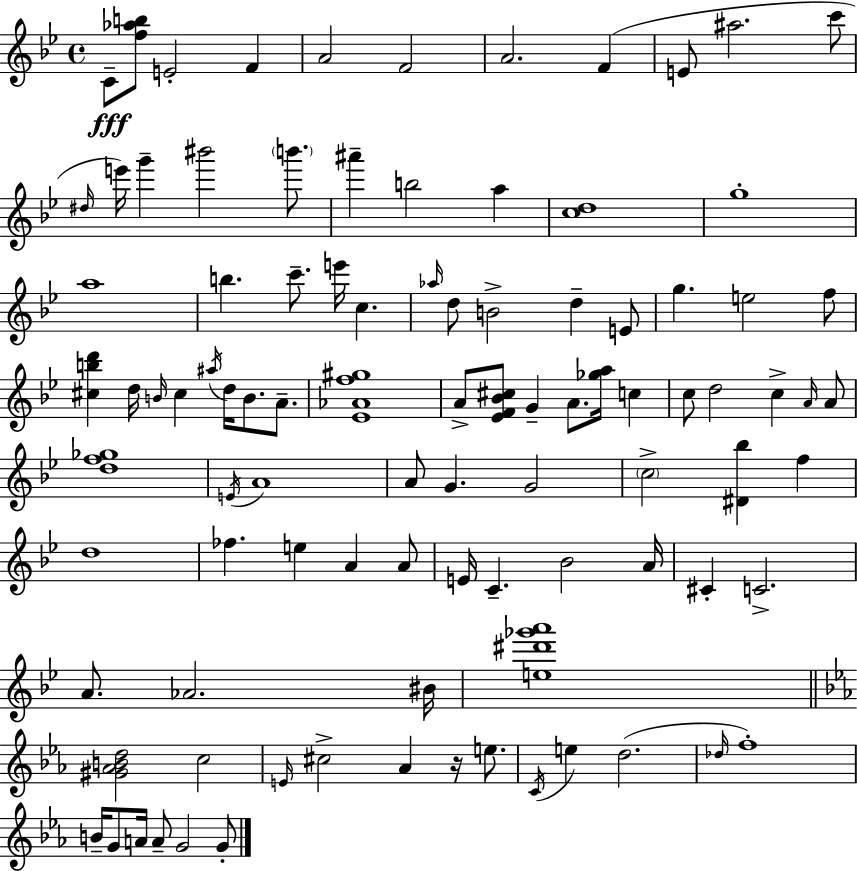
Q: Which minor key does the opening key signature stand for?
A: G minor